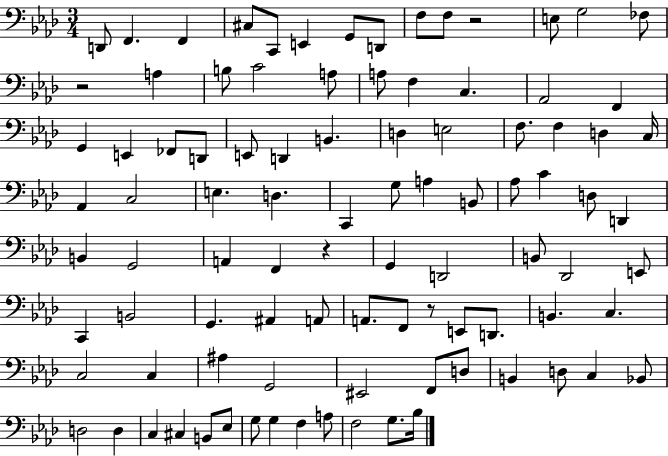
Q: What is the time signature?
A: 3/4